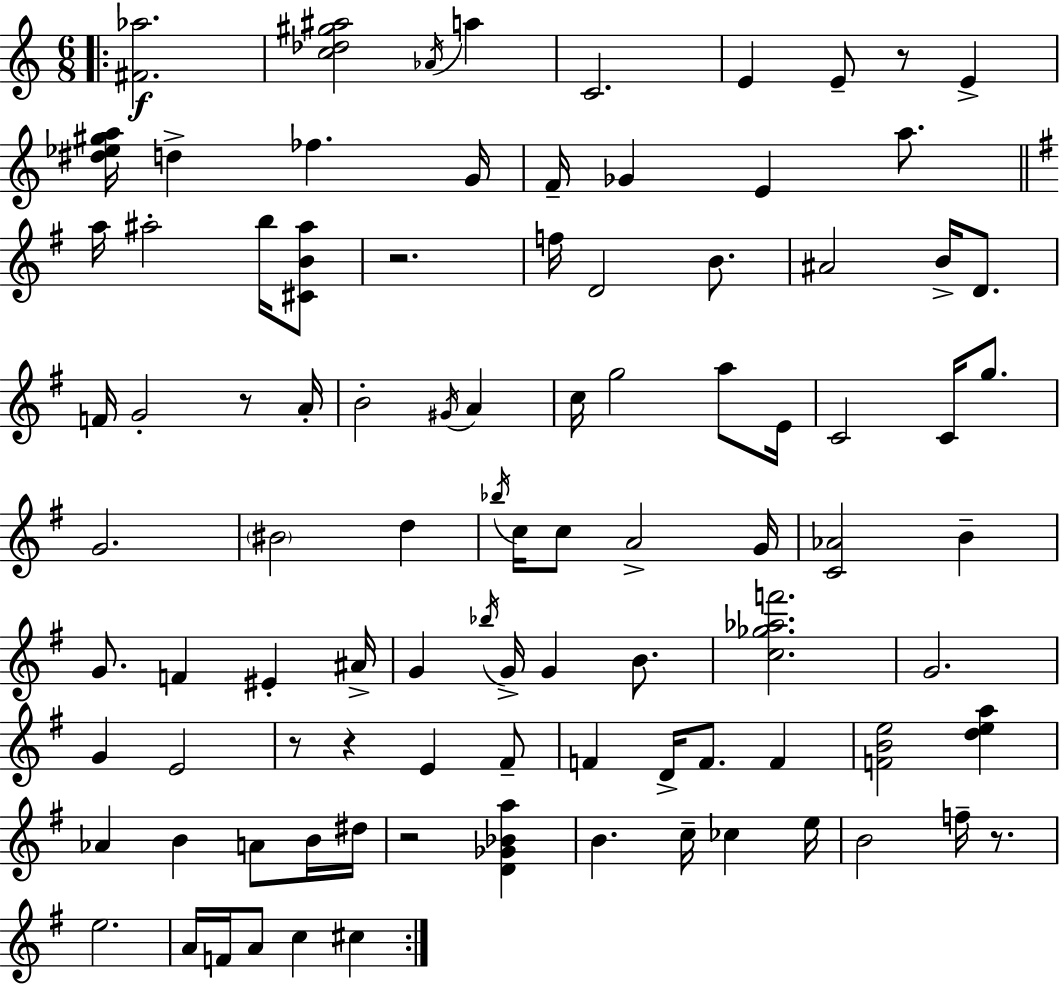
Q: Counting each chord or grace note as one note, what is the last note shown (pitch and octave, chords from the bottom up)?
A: C#5